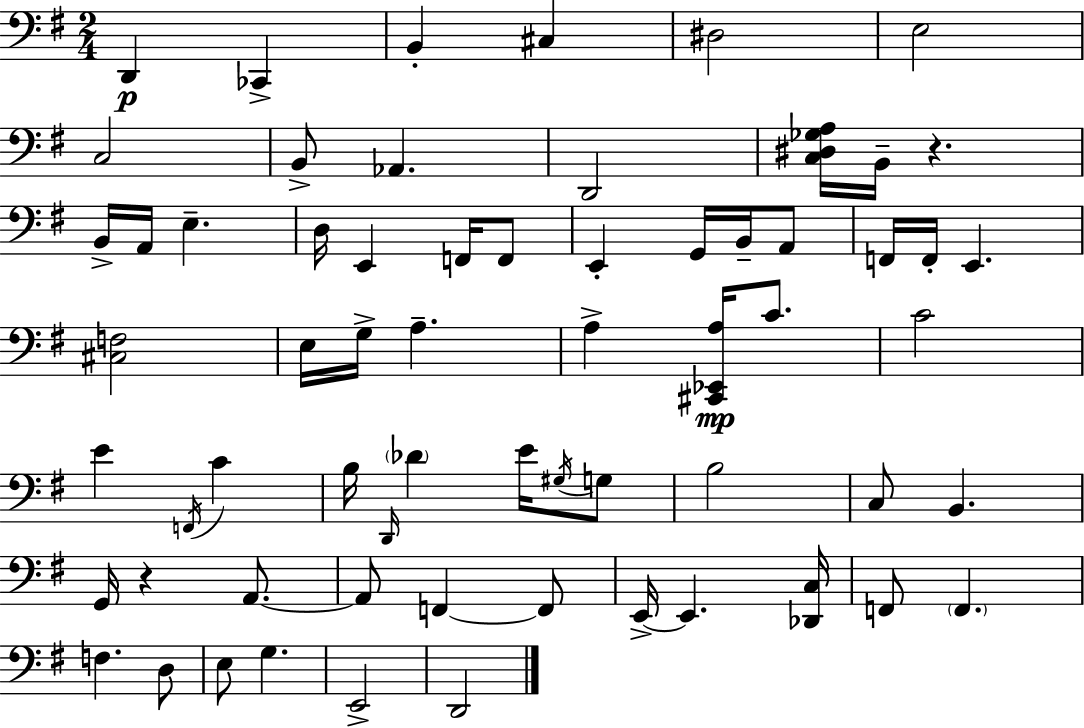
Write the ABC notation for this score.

X:1
T:
M:2/4
L:1/8
K:G clef=bass
!p!D,,2 !accent!_C,,2 | .B,,2 ^C,2 | ^D,4 | E,4 |
C,4 | !accent!B,, _A,,3 | D,,4 | [C,^D,_G,A,]/2 !tenuto!B,,/2 z3 |
!accent!B,,/2 A,,/2 !tenuto!E,3 | D,/2 E,,2 =F,,/2 =F,, | .E,,2 G,,/2 !tenuto!B,,/2 A,, | =F,,/2 .=F,,/2 E,,3 |
[^C,=F,]4 | E,/2 !accent!G,/2 !tenuto!A,3 | !accent!A,2 !mp![^C,,_E,,A,]/2 =C3/2 | C4 |
E2 {/=F,,/2} C2 | B,/2 {D,,/2} _D2 E/2 {/^G,/2} =G, | B,4 | C, B,,3 |
G,,/2 z2 A,,3/2- | A,, =F,,2- =F,, | !accent!E,,/2- E,,3 [_D,,C,]/2 | =F,, =F,,3 |
=F,3 D, | E, G,3 | !accent!E,,4 | D,,4 |]